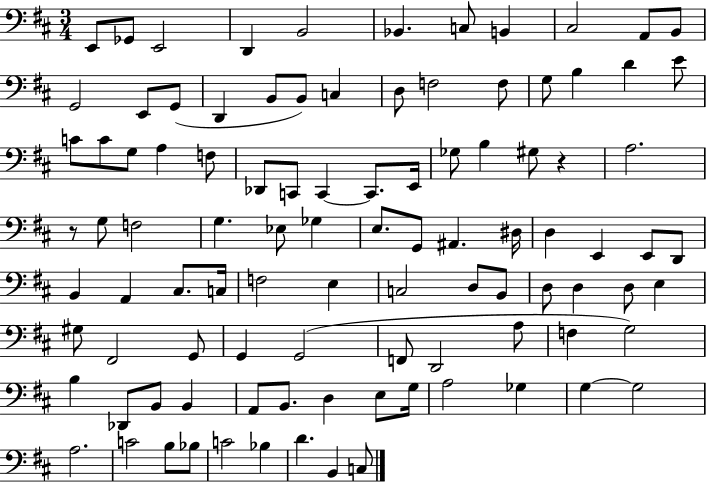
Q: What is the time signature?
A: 3/4